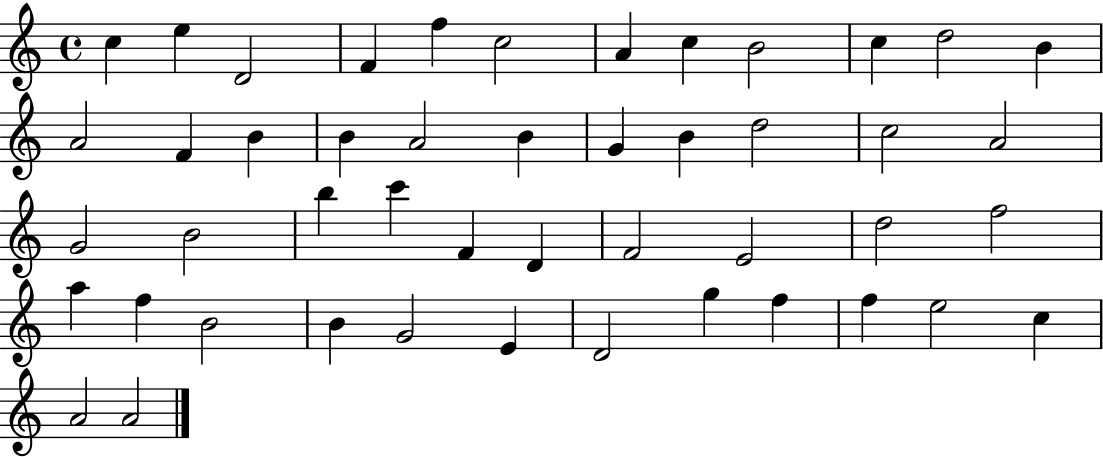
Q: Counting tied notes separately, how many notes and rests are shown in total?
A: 47